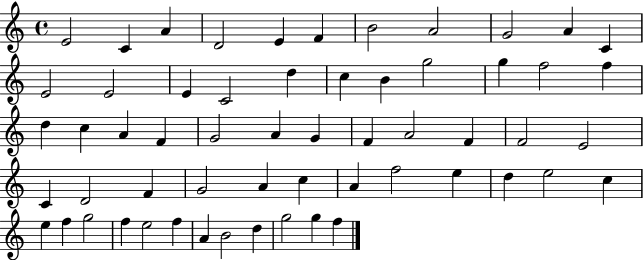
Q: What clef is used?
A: treble